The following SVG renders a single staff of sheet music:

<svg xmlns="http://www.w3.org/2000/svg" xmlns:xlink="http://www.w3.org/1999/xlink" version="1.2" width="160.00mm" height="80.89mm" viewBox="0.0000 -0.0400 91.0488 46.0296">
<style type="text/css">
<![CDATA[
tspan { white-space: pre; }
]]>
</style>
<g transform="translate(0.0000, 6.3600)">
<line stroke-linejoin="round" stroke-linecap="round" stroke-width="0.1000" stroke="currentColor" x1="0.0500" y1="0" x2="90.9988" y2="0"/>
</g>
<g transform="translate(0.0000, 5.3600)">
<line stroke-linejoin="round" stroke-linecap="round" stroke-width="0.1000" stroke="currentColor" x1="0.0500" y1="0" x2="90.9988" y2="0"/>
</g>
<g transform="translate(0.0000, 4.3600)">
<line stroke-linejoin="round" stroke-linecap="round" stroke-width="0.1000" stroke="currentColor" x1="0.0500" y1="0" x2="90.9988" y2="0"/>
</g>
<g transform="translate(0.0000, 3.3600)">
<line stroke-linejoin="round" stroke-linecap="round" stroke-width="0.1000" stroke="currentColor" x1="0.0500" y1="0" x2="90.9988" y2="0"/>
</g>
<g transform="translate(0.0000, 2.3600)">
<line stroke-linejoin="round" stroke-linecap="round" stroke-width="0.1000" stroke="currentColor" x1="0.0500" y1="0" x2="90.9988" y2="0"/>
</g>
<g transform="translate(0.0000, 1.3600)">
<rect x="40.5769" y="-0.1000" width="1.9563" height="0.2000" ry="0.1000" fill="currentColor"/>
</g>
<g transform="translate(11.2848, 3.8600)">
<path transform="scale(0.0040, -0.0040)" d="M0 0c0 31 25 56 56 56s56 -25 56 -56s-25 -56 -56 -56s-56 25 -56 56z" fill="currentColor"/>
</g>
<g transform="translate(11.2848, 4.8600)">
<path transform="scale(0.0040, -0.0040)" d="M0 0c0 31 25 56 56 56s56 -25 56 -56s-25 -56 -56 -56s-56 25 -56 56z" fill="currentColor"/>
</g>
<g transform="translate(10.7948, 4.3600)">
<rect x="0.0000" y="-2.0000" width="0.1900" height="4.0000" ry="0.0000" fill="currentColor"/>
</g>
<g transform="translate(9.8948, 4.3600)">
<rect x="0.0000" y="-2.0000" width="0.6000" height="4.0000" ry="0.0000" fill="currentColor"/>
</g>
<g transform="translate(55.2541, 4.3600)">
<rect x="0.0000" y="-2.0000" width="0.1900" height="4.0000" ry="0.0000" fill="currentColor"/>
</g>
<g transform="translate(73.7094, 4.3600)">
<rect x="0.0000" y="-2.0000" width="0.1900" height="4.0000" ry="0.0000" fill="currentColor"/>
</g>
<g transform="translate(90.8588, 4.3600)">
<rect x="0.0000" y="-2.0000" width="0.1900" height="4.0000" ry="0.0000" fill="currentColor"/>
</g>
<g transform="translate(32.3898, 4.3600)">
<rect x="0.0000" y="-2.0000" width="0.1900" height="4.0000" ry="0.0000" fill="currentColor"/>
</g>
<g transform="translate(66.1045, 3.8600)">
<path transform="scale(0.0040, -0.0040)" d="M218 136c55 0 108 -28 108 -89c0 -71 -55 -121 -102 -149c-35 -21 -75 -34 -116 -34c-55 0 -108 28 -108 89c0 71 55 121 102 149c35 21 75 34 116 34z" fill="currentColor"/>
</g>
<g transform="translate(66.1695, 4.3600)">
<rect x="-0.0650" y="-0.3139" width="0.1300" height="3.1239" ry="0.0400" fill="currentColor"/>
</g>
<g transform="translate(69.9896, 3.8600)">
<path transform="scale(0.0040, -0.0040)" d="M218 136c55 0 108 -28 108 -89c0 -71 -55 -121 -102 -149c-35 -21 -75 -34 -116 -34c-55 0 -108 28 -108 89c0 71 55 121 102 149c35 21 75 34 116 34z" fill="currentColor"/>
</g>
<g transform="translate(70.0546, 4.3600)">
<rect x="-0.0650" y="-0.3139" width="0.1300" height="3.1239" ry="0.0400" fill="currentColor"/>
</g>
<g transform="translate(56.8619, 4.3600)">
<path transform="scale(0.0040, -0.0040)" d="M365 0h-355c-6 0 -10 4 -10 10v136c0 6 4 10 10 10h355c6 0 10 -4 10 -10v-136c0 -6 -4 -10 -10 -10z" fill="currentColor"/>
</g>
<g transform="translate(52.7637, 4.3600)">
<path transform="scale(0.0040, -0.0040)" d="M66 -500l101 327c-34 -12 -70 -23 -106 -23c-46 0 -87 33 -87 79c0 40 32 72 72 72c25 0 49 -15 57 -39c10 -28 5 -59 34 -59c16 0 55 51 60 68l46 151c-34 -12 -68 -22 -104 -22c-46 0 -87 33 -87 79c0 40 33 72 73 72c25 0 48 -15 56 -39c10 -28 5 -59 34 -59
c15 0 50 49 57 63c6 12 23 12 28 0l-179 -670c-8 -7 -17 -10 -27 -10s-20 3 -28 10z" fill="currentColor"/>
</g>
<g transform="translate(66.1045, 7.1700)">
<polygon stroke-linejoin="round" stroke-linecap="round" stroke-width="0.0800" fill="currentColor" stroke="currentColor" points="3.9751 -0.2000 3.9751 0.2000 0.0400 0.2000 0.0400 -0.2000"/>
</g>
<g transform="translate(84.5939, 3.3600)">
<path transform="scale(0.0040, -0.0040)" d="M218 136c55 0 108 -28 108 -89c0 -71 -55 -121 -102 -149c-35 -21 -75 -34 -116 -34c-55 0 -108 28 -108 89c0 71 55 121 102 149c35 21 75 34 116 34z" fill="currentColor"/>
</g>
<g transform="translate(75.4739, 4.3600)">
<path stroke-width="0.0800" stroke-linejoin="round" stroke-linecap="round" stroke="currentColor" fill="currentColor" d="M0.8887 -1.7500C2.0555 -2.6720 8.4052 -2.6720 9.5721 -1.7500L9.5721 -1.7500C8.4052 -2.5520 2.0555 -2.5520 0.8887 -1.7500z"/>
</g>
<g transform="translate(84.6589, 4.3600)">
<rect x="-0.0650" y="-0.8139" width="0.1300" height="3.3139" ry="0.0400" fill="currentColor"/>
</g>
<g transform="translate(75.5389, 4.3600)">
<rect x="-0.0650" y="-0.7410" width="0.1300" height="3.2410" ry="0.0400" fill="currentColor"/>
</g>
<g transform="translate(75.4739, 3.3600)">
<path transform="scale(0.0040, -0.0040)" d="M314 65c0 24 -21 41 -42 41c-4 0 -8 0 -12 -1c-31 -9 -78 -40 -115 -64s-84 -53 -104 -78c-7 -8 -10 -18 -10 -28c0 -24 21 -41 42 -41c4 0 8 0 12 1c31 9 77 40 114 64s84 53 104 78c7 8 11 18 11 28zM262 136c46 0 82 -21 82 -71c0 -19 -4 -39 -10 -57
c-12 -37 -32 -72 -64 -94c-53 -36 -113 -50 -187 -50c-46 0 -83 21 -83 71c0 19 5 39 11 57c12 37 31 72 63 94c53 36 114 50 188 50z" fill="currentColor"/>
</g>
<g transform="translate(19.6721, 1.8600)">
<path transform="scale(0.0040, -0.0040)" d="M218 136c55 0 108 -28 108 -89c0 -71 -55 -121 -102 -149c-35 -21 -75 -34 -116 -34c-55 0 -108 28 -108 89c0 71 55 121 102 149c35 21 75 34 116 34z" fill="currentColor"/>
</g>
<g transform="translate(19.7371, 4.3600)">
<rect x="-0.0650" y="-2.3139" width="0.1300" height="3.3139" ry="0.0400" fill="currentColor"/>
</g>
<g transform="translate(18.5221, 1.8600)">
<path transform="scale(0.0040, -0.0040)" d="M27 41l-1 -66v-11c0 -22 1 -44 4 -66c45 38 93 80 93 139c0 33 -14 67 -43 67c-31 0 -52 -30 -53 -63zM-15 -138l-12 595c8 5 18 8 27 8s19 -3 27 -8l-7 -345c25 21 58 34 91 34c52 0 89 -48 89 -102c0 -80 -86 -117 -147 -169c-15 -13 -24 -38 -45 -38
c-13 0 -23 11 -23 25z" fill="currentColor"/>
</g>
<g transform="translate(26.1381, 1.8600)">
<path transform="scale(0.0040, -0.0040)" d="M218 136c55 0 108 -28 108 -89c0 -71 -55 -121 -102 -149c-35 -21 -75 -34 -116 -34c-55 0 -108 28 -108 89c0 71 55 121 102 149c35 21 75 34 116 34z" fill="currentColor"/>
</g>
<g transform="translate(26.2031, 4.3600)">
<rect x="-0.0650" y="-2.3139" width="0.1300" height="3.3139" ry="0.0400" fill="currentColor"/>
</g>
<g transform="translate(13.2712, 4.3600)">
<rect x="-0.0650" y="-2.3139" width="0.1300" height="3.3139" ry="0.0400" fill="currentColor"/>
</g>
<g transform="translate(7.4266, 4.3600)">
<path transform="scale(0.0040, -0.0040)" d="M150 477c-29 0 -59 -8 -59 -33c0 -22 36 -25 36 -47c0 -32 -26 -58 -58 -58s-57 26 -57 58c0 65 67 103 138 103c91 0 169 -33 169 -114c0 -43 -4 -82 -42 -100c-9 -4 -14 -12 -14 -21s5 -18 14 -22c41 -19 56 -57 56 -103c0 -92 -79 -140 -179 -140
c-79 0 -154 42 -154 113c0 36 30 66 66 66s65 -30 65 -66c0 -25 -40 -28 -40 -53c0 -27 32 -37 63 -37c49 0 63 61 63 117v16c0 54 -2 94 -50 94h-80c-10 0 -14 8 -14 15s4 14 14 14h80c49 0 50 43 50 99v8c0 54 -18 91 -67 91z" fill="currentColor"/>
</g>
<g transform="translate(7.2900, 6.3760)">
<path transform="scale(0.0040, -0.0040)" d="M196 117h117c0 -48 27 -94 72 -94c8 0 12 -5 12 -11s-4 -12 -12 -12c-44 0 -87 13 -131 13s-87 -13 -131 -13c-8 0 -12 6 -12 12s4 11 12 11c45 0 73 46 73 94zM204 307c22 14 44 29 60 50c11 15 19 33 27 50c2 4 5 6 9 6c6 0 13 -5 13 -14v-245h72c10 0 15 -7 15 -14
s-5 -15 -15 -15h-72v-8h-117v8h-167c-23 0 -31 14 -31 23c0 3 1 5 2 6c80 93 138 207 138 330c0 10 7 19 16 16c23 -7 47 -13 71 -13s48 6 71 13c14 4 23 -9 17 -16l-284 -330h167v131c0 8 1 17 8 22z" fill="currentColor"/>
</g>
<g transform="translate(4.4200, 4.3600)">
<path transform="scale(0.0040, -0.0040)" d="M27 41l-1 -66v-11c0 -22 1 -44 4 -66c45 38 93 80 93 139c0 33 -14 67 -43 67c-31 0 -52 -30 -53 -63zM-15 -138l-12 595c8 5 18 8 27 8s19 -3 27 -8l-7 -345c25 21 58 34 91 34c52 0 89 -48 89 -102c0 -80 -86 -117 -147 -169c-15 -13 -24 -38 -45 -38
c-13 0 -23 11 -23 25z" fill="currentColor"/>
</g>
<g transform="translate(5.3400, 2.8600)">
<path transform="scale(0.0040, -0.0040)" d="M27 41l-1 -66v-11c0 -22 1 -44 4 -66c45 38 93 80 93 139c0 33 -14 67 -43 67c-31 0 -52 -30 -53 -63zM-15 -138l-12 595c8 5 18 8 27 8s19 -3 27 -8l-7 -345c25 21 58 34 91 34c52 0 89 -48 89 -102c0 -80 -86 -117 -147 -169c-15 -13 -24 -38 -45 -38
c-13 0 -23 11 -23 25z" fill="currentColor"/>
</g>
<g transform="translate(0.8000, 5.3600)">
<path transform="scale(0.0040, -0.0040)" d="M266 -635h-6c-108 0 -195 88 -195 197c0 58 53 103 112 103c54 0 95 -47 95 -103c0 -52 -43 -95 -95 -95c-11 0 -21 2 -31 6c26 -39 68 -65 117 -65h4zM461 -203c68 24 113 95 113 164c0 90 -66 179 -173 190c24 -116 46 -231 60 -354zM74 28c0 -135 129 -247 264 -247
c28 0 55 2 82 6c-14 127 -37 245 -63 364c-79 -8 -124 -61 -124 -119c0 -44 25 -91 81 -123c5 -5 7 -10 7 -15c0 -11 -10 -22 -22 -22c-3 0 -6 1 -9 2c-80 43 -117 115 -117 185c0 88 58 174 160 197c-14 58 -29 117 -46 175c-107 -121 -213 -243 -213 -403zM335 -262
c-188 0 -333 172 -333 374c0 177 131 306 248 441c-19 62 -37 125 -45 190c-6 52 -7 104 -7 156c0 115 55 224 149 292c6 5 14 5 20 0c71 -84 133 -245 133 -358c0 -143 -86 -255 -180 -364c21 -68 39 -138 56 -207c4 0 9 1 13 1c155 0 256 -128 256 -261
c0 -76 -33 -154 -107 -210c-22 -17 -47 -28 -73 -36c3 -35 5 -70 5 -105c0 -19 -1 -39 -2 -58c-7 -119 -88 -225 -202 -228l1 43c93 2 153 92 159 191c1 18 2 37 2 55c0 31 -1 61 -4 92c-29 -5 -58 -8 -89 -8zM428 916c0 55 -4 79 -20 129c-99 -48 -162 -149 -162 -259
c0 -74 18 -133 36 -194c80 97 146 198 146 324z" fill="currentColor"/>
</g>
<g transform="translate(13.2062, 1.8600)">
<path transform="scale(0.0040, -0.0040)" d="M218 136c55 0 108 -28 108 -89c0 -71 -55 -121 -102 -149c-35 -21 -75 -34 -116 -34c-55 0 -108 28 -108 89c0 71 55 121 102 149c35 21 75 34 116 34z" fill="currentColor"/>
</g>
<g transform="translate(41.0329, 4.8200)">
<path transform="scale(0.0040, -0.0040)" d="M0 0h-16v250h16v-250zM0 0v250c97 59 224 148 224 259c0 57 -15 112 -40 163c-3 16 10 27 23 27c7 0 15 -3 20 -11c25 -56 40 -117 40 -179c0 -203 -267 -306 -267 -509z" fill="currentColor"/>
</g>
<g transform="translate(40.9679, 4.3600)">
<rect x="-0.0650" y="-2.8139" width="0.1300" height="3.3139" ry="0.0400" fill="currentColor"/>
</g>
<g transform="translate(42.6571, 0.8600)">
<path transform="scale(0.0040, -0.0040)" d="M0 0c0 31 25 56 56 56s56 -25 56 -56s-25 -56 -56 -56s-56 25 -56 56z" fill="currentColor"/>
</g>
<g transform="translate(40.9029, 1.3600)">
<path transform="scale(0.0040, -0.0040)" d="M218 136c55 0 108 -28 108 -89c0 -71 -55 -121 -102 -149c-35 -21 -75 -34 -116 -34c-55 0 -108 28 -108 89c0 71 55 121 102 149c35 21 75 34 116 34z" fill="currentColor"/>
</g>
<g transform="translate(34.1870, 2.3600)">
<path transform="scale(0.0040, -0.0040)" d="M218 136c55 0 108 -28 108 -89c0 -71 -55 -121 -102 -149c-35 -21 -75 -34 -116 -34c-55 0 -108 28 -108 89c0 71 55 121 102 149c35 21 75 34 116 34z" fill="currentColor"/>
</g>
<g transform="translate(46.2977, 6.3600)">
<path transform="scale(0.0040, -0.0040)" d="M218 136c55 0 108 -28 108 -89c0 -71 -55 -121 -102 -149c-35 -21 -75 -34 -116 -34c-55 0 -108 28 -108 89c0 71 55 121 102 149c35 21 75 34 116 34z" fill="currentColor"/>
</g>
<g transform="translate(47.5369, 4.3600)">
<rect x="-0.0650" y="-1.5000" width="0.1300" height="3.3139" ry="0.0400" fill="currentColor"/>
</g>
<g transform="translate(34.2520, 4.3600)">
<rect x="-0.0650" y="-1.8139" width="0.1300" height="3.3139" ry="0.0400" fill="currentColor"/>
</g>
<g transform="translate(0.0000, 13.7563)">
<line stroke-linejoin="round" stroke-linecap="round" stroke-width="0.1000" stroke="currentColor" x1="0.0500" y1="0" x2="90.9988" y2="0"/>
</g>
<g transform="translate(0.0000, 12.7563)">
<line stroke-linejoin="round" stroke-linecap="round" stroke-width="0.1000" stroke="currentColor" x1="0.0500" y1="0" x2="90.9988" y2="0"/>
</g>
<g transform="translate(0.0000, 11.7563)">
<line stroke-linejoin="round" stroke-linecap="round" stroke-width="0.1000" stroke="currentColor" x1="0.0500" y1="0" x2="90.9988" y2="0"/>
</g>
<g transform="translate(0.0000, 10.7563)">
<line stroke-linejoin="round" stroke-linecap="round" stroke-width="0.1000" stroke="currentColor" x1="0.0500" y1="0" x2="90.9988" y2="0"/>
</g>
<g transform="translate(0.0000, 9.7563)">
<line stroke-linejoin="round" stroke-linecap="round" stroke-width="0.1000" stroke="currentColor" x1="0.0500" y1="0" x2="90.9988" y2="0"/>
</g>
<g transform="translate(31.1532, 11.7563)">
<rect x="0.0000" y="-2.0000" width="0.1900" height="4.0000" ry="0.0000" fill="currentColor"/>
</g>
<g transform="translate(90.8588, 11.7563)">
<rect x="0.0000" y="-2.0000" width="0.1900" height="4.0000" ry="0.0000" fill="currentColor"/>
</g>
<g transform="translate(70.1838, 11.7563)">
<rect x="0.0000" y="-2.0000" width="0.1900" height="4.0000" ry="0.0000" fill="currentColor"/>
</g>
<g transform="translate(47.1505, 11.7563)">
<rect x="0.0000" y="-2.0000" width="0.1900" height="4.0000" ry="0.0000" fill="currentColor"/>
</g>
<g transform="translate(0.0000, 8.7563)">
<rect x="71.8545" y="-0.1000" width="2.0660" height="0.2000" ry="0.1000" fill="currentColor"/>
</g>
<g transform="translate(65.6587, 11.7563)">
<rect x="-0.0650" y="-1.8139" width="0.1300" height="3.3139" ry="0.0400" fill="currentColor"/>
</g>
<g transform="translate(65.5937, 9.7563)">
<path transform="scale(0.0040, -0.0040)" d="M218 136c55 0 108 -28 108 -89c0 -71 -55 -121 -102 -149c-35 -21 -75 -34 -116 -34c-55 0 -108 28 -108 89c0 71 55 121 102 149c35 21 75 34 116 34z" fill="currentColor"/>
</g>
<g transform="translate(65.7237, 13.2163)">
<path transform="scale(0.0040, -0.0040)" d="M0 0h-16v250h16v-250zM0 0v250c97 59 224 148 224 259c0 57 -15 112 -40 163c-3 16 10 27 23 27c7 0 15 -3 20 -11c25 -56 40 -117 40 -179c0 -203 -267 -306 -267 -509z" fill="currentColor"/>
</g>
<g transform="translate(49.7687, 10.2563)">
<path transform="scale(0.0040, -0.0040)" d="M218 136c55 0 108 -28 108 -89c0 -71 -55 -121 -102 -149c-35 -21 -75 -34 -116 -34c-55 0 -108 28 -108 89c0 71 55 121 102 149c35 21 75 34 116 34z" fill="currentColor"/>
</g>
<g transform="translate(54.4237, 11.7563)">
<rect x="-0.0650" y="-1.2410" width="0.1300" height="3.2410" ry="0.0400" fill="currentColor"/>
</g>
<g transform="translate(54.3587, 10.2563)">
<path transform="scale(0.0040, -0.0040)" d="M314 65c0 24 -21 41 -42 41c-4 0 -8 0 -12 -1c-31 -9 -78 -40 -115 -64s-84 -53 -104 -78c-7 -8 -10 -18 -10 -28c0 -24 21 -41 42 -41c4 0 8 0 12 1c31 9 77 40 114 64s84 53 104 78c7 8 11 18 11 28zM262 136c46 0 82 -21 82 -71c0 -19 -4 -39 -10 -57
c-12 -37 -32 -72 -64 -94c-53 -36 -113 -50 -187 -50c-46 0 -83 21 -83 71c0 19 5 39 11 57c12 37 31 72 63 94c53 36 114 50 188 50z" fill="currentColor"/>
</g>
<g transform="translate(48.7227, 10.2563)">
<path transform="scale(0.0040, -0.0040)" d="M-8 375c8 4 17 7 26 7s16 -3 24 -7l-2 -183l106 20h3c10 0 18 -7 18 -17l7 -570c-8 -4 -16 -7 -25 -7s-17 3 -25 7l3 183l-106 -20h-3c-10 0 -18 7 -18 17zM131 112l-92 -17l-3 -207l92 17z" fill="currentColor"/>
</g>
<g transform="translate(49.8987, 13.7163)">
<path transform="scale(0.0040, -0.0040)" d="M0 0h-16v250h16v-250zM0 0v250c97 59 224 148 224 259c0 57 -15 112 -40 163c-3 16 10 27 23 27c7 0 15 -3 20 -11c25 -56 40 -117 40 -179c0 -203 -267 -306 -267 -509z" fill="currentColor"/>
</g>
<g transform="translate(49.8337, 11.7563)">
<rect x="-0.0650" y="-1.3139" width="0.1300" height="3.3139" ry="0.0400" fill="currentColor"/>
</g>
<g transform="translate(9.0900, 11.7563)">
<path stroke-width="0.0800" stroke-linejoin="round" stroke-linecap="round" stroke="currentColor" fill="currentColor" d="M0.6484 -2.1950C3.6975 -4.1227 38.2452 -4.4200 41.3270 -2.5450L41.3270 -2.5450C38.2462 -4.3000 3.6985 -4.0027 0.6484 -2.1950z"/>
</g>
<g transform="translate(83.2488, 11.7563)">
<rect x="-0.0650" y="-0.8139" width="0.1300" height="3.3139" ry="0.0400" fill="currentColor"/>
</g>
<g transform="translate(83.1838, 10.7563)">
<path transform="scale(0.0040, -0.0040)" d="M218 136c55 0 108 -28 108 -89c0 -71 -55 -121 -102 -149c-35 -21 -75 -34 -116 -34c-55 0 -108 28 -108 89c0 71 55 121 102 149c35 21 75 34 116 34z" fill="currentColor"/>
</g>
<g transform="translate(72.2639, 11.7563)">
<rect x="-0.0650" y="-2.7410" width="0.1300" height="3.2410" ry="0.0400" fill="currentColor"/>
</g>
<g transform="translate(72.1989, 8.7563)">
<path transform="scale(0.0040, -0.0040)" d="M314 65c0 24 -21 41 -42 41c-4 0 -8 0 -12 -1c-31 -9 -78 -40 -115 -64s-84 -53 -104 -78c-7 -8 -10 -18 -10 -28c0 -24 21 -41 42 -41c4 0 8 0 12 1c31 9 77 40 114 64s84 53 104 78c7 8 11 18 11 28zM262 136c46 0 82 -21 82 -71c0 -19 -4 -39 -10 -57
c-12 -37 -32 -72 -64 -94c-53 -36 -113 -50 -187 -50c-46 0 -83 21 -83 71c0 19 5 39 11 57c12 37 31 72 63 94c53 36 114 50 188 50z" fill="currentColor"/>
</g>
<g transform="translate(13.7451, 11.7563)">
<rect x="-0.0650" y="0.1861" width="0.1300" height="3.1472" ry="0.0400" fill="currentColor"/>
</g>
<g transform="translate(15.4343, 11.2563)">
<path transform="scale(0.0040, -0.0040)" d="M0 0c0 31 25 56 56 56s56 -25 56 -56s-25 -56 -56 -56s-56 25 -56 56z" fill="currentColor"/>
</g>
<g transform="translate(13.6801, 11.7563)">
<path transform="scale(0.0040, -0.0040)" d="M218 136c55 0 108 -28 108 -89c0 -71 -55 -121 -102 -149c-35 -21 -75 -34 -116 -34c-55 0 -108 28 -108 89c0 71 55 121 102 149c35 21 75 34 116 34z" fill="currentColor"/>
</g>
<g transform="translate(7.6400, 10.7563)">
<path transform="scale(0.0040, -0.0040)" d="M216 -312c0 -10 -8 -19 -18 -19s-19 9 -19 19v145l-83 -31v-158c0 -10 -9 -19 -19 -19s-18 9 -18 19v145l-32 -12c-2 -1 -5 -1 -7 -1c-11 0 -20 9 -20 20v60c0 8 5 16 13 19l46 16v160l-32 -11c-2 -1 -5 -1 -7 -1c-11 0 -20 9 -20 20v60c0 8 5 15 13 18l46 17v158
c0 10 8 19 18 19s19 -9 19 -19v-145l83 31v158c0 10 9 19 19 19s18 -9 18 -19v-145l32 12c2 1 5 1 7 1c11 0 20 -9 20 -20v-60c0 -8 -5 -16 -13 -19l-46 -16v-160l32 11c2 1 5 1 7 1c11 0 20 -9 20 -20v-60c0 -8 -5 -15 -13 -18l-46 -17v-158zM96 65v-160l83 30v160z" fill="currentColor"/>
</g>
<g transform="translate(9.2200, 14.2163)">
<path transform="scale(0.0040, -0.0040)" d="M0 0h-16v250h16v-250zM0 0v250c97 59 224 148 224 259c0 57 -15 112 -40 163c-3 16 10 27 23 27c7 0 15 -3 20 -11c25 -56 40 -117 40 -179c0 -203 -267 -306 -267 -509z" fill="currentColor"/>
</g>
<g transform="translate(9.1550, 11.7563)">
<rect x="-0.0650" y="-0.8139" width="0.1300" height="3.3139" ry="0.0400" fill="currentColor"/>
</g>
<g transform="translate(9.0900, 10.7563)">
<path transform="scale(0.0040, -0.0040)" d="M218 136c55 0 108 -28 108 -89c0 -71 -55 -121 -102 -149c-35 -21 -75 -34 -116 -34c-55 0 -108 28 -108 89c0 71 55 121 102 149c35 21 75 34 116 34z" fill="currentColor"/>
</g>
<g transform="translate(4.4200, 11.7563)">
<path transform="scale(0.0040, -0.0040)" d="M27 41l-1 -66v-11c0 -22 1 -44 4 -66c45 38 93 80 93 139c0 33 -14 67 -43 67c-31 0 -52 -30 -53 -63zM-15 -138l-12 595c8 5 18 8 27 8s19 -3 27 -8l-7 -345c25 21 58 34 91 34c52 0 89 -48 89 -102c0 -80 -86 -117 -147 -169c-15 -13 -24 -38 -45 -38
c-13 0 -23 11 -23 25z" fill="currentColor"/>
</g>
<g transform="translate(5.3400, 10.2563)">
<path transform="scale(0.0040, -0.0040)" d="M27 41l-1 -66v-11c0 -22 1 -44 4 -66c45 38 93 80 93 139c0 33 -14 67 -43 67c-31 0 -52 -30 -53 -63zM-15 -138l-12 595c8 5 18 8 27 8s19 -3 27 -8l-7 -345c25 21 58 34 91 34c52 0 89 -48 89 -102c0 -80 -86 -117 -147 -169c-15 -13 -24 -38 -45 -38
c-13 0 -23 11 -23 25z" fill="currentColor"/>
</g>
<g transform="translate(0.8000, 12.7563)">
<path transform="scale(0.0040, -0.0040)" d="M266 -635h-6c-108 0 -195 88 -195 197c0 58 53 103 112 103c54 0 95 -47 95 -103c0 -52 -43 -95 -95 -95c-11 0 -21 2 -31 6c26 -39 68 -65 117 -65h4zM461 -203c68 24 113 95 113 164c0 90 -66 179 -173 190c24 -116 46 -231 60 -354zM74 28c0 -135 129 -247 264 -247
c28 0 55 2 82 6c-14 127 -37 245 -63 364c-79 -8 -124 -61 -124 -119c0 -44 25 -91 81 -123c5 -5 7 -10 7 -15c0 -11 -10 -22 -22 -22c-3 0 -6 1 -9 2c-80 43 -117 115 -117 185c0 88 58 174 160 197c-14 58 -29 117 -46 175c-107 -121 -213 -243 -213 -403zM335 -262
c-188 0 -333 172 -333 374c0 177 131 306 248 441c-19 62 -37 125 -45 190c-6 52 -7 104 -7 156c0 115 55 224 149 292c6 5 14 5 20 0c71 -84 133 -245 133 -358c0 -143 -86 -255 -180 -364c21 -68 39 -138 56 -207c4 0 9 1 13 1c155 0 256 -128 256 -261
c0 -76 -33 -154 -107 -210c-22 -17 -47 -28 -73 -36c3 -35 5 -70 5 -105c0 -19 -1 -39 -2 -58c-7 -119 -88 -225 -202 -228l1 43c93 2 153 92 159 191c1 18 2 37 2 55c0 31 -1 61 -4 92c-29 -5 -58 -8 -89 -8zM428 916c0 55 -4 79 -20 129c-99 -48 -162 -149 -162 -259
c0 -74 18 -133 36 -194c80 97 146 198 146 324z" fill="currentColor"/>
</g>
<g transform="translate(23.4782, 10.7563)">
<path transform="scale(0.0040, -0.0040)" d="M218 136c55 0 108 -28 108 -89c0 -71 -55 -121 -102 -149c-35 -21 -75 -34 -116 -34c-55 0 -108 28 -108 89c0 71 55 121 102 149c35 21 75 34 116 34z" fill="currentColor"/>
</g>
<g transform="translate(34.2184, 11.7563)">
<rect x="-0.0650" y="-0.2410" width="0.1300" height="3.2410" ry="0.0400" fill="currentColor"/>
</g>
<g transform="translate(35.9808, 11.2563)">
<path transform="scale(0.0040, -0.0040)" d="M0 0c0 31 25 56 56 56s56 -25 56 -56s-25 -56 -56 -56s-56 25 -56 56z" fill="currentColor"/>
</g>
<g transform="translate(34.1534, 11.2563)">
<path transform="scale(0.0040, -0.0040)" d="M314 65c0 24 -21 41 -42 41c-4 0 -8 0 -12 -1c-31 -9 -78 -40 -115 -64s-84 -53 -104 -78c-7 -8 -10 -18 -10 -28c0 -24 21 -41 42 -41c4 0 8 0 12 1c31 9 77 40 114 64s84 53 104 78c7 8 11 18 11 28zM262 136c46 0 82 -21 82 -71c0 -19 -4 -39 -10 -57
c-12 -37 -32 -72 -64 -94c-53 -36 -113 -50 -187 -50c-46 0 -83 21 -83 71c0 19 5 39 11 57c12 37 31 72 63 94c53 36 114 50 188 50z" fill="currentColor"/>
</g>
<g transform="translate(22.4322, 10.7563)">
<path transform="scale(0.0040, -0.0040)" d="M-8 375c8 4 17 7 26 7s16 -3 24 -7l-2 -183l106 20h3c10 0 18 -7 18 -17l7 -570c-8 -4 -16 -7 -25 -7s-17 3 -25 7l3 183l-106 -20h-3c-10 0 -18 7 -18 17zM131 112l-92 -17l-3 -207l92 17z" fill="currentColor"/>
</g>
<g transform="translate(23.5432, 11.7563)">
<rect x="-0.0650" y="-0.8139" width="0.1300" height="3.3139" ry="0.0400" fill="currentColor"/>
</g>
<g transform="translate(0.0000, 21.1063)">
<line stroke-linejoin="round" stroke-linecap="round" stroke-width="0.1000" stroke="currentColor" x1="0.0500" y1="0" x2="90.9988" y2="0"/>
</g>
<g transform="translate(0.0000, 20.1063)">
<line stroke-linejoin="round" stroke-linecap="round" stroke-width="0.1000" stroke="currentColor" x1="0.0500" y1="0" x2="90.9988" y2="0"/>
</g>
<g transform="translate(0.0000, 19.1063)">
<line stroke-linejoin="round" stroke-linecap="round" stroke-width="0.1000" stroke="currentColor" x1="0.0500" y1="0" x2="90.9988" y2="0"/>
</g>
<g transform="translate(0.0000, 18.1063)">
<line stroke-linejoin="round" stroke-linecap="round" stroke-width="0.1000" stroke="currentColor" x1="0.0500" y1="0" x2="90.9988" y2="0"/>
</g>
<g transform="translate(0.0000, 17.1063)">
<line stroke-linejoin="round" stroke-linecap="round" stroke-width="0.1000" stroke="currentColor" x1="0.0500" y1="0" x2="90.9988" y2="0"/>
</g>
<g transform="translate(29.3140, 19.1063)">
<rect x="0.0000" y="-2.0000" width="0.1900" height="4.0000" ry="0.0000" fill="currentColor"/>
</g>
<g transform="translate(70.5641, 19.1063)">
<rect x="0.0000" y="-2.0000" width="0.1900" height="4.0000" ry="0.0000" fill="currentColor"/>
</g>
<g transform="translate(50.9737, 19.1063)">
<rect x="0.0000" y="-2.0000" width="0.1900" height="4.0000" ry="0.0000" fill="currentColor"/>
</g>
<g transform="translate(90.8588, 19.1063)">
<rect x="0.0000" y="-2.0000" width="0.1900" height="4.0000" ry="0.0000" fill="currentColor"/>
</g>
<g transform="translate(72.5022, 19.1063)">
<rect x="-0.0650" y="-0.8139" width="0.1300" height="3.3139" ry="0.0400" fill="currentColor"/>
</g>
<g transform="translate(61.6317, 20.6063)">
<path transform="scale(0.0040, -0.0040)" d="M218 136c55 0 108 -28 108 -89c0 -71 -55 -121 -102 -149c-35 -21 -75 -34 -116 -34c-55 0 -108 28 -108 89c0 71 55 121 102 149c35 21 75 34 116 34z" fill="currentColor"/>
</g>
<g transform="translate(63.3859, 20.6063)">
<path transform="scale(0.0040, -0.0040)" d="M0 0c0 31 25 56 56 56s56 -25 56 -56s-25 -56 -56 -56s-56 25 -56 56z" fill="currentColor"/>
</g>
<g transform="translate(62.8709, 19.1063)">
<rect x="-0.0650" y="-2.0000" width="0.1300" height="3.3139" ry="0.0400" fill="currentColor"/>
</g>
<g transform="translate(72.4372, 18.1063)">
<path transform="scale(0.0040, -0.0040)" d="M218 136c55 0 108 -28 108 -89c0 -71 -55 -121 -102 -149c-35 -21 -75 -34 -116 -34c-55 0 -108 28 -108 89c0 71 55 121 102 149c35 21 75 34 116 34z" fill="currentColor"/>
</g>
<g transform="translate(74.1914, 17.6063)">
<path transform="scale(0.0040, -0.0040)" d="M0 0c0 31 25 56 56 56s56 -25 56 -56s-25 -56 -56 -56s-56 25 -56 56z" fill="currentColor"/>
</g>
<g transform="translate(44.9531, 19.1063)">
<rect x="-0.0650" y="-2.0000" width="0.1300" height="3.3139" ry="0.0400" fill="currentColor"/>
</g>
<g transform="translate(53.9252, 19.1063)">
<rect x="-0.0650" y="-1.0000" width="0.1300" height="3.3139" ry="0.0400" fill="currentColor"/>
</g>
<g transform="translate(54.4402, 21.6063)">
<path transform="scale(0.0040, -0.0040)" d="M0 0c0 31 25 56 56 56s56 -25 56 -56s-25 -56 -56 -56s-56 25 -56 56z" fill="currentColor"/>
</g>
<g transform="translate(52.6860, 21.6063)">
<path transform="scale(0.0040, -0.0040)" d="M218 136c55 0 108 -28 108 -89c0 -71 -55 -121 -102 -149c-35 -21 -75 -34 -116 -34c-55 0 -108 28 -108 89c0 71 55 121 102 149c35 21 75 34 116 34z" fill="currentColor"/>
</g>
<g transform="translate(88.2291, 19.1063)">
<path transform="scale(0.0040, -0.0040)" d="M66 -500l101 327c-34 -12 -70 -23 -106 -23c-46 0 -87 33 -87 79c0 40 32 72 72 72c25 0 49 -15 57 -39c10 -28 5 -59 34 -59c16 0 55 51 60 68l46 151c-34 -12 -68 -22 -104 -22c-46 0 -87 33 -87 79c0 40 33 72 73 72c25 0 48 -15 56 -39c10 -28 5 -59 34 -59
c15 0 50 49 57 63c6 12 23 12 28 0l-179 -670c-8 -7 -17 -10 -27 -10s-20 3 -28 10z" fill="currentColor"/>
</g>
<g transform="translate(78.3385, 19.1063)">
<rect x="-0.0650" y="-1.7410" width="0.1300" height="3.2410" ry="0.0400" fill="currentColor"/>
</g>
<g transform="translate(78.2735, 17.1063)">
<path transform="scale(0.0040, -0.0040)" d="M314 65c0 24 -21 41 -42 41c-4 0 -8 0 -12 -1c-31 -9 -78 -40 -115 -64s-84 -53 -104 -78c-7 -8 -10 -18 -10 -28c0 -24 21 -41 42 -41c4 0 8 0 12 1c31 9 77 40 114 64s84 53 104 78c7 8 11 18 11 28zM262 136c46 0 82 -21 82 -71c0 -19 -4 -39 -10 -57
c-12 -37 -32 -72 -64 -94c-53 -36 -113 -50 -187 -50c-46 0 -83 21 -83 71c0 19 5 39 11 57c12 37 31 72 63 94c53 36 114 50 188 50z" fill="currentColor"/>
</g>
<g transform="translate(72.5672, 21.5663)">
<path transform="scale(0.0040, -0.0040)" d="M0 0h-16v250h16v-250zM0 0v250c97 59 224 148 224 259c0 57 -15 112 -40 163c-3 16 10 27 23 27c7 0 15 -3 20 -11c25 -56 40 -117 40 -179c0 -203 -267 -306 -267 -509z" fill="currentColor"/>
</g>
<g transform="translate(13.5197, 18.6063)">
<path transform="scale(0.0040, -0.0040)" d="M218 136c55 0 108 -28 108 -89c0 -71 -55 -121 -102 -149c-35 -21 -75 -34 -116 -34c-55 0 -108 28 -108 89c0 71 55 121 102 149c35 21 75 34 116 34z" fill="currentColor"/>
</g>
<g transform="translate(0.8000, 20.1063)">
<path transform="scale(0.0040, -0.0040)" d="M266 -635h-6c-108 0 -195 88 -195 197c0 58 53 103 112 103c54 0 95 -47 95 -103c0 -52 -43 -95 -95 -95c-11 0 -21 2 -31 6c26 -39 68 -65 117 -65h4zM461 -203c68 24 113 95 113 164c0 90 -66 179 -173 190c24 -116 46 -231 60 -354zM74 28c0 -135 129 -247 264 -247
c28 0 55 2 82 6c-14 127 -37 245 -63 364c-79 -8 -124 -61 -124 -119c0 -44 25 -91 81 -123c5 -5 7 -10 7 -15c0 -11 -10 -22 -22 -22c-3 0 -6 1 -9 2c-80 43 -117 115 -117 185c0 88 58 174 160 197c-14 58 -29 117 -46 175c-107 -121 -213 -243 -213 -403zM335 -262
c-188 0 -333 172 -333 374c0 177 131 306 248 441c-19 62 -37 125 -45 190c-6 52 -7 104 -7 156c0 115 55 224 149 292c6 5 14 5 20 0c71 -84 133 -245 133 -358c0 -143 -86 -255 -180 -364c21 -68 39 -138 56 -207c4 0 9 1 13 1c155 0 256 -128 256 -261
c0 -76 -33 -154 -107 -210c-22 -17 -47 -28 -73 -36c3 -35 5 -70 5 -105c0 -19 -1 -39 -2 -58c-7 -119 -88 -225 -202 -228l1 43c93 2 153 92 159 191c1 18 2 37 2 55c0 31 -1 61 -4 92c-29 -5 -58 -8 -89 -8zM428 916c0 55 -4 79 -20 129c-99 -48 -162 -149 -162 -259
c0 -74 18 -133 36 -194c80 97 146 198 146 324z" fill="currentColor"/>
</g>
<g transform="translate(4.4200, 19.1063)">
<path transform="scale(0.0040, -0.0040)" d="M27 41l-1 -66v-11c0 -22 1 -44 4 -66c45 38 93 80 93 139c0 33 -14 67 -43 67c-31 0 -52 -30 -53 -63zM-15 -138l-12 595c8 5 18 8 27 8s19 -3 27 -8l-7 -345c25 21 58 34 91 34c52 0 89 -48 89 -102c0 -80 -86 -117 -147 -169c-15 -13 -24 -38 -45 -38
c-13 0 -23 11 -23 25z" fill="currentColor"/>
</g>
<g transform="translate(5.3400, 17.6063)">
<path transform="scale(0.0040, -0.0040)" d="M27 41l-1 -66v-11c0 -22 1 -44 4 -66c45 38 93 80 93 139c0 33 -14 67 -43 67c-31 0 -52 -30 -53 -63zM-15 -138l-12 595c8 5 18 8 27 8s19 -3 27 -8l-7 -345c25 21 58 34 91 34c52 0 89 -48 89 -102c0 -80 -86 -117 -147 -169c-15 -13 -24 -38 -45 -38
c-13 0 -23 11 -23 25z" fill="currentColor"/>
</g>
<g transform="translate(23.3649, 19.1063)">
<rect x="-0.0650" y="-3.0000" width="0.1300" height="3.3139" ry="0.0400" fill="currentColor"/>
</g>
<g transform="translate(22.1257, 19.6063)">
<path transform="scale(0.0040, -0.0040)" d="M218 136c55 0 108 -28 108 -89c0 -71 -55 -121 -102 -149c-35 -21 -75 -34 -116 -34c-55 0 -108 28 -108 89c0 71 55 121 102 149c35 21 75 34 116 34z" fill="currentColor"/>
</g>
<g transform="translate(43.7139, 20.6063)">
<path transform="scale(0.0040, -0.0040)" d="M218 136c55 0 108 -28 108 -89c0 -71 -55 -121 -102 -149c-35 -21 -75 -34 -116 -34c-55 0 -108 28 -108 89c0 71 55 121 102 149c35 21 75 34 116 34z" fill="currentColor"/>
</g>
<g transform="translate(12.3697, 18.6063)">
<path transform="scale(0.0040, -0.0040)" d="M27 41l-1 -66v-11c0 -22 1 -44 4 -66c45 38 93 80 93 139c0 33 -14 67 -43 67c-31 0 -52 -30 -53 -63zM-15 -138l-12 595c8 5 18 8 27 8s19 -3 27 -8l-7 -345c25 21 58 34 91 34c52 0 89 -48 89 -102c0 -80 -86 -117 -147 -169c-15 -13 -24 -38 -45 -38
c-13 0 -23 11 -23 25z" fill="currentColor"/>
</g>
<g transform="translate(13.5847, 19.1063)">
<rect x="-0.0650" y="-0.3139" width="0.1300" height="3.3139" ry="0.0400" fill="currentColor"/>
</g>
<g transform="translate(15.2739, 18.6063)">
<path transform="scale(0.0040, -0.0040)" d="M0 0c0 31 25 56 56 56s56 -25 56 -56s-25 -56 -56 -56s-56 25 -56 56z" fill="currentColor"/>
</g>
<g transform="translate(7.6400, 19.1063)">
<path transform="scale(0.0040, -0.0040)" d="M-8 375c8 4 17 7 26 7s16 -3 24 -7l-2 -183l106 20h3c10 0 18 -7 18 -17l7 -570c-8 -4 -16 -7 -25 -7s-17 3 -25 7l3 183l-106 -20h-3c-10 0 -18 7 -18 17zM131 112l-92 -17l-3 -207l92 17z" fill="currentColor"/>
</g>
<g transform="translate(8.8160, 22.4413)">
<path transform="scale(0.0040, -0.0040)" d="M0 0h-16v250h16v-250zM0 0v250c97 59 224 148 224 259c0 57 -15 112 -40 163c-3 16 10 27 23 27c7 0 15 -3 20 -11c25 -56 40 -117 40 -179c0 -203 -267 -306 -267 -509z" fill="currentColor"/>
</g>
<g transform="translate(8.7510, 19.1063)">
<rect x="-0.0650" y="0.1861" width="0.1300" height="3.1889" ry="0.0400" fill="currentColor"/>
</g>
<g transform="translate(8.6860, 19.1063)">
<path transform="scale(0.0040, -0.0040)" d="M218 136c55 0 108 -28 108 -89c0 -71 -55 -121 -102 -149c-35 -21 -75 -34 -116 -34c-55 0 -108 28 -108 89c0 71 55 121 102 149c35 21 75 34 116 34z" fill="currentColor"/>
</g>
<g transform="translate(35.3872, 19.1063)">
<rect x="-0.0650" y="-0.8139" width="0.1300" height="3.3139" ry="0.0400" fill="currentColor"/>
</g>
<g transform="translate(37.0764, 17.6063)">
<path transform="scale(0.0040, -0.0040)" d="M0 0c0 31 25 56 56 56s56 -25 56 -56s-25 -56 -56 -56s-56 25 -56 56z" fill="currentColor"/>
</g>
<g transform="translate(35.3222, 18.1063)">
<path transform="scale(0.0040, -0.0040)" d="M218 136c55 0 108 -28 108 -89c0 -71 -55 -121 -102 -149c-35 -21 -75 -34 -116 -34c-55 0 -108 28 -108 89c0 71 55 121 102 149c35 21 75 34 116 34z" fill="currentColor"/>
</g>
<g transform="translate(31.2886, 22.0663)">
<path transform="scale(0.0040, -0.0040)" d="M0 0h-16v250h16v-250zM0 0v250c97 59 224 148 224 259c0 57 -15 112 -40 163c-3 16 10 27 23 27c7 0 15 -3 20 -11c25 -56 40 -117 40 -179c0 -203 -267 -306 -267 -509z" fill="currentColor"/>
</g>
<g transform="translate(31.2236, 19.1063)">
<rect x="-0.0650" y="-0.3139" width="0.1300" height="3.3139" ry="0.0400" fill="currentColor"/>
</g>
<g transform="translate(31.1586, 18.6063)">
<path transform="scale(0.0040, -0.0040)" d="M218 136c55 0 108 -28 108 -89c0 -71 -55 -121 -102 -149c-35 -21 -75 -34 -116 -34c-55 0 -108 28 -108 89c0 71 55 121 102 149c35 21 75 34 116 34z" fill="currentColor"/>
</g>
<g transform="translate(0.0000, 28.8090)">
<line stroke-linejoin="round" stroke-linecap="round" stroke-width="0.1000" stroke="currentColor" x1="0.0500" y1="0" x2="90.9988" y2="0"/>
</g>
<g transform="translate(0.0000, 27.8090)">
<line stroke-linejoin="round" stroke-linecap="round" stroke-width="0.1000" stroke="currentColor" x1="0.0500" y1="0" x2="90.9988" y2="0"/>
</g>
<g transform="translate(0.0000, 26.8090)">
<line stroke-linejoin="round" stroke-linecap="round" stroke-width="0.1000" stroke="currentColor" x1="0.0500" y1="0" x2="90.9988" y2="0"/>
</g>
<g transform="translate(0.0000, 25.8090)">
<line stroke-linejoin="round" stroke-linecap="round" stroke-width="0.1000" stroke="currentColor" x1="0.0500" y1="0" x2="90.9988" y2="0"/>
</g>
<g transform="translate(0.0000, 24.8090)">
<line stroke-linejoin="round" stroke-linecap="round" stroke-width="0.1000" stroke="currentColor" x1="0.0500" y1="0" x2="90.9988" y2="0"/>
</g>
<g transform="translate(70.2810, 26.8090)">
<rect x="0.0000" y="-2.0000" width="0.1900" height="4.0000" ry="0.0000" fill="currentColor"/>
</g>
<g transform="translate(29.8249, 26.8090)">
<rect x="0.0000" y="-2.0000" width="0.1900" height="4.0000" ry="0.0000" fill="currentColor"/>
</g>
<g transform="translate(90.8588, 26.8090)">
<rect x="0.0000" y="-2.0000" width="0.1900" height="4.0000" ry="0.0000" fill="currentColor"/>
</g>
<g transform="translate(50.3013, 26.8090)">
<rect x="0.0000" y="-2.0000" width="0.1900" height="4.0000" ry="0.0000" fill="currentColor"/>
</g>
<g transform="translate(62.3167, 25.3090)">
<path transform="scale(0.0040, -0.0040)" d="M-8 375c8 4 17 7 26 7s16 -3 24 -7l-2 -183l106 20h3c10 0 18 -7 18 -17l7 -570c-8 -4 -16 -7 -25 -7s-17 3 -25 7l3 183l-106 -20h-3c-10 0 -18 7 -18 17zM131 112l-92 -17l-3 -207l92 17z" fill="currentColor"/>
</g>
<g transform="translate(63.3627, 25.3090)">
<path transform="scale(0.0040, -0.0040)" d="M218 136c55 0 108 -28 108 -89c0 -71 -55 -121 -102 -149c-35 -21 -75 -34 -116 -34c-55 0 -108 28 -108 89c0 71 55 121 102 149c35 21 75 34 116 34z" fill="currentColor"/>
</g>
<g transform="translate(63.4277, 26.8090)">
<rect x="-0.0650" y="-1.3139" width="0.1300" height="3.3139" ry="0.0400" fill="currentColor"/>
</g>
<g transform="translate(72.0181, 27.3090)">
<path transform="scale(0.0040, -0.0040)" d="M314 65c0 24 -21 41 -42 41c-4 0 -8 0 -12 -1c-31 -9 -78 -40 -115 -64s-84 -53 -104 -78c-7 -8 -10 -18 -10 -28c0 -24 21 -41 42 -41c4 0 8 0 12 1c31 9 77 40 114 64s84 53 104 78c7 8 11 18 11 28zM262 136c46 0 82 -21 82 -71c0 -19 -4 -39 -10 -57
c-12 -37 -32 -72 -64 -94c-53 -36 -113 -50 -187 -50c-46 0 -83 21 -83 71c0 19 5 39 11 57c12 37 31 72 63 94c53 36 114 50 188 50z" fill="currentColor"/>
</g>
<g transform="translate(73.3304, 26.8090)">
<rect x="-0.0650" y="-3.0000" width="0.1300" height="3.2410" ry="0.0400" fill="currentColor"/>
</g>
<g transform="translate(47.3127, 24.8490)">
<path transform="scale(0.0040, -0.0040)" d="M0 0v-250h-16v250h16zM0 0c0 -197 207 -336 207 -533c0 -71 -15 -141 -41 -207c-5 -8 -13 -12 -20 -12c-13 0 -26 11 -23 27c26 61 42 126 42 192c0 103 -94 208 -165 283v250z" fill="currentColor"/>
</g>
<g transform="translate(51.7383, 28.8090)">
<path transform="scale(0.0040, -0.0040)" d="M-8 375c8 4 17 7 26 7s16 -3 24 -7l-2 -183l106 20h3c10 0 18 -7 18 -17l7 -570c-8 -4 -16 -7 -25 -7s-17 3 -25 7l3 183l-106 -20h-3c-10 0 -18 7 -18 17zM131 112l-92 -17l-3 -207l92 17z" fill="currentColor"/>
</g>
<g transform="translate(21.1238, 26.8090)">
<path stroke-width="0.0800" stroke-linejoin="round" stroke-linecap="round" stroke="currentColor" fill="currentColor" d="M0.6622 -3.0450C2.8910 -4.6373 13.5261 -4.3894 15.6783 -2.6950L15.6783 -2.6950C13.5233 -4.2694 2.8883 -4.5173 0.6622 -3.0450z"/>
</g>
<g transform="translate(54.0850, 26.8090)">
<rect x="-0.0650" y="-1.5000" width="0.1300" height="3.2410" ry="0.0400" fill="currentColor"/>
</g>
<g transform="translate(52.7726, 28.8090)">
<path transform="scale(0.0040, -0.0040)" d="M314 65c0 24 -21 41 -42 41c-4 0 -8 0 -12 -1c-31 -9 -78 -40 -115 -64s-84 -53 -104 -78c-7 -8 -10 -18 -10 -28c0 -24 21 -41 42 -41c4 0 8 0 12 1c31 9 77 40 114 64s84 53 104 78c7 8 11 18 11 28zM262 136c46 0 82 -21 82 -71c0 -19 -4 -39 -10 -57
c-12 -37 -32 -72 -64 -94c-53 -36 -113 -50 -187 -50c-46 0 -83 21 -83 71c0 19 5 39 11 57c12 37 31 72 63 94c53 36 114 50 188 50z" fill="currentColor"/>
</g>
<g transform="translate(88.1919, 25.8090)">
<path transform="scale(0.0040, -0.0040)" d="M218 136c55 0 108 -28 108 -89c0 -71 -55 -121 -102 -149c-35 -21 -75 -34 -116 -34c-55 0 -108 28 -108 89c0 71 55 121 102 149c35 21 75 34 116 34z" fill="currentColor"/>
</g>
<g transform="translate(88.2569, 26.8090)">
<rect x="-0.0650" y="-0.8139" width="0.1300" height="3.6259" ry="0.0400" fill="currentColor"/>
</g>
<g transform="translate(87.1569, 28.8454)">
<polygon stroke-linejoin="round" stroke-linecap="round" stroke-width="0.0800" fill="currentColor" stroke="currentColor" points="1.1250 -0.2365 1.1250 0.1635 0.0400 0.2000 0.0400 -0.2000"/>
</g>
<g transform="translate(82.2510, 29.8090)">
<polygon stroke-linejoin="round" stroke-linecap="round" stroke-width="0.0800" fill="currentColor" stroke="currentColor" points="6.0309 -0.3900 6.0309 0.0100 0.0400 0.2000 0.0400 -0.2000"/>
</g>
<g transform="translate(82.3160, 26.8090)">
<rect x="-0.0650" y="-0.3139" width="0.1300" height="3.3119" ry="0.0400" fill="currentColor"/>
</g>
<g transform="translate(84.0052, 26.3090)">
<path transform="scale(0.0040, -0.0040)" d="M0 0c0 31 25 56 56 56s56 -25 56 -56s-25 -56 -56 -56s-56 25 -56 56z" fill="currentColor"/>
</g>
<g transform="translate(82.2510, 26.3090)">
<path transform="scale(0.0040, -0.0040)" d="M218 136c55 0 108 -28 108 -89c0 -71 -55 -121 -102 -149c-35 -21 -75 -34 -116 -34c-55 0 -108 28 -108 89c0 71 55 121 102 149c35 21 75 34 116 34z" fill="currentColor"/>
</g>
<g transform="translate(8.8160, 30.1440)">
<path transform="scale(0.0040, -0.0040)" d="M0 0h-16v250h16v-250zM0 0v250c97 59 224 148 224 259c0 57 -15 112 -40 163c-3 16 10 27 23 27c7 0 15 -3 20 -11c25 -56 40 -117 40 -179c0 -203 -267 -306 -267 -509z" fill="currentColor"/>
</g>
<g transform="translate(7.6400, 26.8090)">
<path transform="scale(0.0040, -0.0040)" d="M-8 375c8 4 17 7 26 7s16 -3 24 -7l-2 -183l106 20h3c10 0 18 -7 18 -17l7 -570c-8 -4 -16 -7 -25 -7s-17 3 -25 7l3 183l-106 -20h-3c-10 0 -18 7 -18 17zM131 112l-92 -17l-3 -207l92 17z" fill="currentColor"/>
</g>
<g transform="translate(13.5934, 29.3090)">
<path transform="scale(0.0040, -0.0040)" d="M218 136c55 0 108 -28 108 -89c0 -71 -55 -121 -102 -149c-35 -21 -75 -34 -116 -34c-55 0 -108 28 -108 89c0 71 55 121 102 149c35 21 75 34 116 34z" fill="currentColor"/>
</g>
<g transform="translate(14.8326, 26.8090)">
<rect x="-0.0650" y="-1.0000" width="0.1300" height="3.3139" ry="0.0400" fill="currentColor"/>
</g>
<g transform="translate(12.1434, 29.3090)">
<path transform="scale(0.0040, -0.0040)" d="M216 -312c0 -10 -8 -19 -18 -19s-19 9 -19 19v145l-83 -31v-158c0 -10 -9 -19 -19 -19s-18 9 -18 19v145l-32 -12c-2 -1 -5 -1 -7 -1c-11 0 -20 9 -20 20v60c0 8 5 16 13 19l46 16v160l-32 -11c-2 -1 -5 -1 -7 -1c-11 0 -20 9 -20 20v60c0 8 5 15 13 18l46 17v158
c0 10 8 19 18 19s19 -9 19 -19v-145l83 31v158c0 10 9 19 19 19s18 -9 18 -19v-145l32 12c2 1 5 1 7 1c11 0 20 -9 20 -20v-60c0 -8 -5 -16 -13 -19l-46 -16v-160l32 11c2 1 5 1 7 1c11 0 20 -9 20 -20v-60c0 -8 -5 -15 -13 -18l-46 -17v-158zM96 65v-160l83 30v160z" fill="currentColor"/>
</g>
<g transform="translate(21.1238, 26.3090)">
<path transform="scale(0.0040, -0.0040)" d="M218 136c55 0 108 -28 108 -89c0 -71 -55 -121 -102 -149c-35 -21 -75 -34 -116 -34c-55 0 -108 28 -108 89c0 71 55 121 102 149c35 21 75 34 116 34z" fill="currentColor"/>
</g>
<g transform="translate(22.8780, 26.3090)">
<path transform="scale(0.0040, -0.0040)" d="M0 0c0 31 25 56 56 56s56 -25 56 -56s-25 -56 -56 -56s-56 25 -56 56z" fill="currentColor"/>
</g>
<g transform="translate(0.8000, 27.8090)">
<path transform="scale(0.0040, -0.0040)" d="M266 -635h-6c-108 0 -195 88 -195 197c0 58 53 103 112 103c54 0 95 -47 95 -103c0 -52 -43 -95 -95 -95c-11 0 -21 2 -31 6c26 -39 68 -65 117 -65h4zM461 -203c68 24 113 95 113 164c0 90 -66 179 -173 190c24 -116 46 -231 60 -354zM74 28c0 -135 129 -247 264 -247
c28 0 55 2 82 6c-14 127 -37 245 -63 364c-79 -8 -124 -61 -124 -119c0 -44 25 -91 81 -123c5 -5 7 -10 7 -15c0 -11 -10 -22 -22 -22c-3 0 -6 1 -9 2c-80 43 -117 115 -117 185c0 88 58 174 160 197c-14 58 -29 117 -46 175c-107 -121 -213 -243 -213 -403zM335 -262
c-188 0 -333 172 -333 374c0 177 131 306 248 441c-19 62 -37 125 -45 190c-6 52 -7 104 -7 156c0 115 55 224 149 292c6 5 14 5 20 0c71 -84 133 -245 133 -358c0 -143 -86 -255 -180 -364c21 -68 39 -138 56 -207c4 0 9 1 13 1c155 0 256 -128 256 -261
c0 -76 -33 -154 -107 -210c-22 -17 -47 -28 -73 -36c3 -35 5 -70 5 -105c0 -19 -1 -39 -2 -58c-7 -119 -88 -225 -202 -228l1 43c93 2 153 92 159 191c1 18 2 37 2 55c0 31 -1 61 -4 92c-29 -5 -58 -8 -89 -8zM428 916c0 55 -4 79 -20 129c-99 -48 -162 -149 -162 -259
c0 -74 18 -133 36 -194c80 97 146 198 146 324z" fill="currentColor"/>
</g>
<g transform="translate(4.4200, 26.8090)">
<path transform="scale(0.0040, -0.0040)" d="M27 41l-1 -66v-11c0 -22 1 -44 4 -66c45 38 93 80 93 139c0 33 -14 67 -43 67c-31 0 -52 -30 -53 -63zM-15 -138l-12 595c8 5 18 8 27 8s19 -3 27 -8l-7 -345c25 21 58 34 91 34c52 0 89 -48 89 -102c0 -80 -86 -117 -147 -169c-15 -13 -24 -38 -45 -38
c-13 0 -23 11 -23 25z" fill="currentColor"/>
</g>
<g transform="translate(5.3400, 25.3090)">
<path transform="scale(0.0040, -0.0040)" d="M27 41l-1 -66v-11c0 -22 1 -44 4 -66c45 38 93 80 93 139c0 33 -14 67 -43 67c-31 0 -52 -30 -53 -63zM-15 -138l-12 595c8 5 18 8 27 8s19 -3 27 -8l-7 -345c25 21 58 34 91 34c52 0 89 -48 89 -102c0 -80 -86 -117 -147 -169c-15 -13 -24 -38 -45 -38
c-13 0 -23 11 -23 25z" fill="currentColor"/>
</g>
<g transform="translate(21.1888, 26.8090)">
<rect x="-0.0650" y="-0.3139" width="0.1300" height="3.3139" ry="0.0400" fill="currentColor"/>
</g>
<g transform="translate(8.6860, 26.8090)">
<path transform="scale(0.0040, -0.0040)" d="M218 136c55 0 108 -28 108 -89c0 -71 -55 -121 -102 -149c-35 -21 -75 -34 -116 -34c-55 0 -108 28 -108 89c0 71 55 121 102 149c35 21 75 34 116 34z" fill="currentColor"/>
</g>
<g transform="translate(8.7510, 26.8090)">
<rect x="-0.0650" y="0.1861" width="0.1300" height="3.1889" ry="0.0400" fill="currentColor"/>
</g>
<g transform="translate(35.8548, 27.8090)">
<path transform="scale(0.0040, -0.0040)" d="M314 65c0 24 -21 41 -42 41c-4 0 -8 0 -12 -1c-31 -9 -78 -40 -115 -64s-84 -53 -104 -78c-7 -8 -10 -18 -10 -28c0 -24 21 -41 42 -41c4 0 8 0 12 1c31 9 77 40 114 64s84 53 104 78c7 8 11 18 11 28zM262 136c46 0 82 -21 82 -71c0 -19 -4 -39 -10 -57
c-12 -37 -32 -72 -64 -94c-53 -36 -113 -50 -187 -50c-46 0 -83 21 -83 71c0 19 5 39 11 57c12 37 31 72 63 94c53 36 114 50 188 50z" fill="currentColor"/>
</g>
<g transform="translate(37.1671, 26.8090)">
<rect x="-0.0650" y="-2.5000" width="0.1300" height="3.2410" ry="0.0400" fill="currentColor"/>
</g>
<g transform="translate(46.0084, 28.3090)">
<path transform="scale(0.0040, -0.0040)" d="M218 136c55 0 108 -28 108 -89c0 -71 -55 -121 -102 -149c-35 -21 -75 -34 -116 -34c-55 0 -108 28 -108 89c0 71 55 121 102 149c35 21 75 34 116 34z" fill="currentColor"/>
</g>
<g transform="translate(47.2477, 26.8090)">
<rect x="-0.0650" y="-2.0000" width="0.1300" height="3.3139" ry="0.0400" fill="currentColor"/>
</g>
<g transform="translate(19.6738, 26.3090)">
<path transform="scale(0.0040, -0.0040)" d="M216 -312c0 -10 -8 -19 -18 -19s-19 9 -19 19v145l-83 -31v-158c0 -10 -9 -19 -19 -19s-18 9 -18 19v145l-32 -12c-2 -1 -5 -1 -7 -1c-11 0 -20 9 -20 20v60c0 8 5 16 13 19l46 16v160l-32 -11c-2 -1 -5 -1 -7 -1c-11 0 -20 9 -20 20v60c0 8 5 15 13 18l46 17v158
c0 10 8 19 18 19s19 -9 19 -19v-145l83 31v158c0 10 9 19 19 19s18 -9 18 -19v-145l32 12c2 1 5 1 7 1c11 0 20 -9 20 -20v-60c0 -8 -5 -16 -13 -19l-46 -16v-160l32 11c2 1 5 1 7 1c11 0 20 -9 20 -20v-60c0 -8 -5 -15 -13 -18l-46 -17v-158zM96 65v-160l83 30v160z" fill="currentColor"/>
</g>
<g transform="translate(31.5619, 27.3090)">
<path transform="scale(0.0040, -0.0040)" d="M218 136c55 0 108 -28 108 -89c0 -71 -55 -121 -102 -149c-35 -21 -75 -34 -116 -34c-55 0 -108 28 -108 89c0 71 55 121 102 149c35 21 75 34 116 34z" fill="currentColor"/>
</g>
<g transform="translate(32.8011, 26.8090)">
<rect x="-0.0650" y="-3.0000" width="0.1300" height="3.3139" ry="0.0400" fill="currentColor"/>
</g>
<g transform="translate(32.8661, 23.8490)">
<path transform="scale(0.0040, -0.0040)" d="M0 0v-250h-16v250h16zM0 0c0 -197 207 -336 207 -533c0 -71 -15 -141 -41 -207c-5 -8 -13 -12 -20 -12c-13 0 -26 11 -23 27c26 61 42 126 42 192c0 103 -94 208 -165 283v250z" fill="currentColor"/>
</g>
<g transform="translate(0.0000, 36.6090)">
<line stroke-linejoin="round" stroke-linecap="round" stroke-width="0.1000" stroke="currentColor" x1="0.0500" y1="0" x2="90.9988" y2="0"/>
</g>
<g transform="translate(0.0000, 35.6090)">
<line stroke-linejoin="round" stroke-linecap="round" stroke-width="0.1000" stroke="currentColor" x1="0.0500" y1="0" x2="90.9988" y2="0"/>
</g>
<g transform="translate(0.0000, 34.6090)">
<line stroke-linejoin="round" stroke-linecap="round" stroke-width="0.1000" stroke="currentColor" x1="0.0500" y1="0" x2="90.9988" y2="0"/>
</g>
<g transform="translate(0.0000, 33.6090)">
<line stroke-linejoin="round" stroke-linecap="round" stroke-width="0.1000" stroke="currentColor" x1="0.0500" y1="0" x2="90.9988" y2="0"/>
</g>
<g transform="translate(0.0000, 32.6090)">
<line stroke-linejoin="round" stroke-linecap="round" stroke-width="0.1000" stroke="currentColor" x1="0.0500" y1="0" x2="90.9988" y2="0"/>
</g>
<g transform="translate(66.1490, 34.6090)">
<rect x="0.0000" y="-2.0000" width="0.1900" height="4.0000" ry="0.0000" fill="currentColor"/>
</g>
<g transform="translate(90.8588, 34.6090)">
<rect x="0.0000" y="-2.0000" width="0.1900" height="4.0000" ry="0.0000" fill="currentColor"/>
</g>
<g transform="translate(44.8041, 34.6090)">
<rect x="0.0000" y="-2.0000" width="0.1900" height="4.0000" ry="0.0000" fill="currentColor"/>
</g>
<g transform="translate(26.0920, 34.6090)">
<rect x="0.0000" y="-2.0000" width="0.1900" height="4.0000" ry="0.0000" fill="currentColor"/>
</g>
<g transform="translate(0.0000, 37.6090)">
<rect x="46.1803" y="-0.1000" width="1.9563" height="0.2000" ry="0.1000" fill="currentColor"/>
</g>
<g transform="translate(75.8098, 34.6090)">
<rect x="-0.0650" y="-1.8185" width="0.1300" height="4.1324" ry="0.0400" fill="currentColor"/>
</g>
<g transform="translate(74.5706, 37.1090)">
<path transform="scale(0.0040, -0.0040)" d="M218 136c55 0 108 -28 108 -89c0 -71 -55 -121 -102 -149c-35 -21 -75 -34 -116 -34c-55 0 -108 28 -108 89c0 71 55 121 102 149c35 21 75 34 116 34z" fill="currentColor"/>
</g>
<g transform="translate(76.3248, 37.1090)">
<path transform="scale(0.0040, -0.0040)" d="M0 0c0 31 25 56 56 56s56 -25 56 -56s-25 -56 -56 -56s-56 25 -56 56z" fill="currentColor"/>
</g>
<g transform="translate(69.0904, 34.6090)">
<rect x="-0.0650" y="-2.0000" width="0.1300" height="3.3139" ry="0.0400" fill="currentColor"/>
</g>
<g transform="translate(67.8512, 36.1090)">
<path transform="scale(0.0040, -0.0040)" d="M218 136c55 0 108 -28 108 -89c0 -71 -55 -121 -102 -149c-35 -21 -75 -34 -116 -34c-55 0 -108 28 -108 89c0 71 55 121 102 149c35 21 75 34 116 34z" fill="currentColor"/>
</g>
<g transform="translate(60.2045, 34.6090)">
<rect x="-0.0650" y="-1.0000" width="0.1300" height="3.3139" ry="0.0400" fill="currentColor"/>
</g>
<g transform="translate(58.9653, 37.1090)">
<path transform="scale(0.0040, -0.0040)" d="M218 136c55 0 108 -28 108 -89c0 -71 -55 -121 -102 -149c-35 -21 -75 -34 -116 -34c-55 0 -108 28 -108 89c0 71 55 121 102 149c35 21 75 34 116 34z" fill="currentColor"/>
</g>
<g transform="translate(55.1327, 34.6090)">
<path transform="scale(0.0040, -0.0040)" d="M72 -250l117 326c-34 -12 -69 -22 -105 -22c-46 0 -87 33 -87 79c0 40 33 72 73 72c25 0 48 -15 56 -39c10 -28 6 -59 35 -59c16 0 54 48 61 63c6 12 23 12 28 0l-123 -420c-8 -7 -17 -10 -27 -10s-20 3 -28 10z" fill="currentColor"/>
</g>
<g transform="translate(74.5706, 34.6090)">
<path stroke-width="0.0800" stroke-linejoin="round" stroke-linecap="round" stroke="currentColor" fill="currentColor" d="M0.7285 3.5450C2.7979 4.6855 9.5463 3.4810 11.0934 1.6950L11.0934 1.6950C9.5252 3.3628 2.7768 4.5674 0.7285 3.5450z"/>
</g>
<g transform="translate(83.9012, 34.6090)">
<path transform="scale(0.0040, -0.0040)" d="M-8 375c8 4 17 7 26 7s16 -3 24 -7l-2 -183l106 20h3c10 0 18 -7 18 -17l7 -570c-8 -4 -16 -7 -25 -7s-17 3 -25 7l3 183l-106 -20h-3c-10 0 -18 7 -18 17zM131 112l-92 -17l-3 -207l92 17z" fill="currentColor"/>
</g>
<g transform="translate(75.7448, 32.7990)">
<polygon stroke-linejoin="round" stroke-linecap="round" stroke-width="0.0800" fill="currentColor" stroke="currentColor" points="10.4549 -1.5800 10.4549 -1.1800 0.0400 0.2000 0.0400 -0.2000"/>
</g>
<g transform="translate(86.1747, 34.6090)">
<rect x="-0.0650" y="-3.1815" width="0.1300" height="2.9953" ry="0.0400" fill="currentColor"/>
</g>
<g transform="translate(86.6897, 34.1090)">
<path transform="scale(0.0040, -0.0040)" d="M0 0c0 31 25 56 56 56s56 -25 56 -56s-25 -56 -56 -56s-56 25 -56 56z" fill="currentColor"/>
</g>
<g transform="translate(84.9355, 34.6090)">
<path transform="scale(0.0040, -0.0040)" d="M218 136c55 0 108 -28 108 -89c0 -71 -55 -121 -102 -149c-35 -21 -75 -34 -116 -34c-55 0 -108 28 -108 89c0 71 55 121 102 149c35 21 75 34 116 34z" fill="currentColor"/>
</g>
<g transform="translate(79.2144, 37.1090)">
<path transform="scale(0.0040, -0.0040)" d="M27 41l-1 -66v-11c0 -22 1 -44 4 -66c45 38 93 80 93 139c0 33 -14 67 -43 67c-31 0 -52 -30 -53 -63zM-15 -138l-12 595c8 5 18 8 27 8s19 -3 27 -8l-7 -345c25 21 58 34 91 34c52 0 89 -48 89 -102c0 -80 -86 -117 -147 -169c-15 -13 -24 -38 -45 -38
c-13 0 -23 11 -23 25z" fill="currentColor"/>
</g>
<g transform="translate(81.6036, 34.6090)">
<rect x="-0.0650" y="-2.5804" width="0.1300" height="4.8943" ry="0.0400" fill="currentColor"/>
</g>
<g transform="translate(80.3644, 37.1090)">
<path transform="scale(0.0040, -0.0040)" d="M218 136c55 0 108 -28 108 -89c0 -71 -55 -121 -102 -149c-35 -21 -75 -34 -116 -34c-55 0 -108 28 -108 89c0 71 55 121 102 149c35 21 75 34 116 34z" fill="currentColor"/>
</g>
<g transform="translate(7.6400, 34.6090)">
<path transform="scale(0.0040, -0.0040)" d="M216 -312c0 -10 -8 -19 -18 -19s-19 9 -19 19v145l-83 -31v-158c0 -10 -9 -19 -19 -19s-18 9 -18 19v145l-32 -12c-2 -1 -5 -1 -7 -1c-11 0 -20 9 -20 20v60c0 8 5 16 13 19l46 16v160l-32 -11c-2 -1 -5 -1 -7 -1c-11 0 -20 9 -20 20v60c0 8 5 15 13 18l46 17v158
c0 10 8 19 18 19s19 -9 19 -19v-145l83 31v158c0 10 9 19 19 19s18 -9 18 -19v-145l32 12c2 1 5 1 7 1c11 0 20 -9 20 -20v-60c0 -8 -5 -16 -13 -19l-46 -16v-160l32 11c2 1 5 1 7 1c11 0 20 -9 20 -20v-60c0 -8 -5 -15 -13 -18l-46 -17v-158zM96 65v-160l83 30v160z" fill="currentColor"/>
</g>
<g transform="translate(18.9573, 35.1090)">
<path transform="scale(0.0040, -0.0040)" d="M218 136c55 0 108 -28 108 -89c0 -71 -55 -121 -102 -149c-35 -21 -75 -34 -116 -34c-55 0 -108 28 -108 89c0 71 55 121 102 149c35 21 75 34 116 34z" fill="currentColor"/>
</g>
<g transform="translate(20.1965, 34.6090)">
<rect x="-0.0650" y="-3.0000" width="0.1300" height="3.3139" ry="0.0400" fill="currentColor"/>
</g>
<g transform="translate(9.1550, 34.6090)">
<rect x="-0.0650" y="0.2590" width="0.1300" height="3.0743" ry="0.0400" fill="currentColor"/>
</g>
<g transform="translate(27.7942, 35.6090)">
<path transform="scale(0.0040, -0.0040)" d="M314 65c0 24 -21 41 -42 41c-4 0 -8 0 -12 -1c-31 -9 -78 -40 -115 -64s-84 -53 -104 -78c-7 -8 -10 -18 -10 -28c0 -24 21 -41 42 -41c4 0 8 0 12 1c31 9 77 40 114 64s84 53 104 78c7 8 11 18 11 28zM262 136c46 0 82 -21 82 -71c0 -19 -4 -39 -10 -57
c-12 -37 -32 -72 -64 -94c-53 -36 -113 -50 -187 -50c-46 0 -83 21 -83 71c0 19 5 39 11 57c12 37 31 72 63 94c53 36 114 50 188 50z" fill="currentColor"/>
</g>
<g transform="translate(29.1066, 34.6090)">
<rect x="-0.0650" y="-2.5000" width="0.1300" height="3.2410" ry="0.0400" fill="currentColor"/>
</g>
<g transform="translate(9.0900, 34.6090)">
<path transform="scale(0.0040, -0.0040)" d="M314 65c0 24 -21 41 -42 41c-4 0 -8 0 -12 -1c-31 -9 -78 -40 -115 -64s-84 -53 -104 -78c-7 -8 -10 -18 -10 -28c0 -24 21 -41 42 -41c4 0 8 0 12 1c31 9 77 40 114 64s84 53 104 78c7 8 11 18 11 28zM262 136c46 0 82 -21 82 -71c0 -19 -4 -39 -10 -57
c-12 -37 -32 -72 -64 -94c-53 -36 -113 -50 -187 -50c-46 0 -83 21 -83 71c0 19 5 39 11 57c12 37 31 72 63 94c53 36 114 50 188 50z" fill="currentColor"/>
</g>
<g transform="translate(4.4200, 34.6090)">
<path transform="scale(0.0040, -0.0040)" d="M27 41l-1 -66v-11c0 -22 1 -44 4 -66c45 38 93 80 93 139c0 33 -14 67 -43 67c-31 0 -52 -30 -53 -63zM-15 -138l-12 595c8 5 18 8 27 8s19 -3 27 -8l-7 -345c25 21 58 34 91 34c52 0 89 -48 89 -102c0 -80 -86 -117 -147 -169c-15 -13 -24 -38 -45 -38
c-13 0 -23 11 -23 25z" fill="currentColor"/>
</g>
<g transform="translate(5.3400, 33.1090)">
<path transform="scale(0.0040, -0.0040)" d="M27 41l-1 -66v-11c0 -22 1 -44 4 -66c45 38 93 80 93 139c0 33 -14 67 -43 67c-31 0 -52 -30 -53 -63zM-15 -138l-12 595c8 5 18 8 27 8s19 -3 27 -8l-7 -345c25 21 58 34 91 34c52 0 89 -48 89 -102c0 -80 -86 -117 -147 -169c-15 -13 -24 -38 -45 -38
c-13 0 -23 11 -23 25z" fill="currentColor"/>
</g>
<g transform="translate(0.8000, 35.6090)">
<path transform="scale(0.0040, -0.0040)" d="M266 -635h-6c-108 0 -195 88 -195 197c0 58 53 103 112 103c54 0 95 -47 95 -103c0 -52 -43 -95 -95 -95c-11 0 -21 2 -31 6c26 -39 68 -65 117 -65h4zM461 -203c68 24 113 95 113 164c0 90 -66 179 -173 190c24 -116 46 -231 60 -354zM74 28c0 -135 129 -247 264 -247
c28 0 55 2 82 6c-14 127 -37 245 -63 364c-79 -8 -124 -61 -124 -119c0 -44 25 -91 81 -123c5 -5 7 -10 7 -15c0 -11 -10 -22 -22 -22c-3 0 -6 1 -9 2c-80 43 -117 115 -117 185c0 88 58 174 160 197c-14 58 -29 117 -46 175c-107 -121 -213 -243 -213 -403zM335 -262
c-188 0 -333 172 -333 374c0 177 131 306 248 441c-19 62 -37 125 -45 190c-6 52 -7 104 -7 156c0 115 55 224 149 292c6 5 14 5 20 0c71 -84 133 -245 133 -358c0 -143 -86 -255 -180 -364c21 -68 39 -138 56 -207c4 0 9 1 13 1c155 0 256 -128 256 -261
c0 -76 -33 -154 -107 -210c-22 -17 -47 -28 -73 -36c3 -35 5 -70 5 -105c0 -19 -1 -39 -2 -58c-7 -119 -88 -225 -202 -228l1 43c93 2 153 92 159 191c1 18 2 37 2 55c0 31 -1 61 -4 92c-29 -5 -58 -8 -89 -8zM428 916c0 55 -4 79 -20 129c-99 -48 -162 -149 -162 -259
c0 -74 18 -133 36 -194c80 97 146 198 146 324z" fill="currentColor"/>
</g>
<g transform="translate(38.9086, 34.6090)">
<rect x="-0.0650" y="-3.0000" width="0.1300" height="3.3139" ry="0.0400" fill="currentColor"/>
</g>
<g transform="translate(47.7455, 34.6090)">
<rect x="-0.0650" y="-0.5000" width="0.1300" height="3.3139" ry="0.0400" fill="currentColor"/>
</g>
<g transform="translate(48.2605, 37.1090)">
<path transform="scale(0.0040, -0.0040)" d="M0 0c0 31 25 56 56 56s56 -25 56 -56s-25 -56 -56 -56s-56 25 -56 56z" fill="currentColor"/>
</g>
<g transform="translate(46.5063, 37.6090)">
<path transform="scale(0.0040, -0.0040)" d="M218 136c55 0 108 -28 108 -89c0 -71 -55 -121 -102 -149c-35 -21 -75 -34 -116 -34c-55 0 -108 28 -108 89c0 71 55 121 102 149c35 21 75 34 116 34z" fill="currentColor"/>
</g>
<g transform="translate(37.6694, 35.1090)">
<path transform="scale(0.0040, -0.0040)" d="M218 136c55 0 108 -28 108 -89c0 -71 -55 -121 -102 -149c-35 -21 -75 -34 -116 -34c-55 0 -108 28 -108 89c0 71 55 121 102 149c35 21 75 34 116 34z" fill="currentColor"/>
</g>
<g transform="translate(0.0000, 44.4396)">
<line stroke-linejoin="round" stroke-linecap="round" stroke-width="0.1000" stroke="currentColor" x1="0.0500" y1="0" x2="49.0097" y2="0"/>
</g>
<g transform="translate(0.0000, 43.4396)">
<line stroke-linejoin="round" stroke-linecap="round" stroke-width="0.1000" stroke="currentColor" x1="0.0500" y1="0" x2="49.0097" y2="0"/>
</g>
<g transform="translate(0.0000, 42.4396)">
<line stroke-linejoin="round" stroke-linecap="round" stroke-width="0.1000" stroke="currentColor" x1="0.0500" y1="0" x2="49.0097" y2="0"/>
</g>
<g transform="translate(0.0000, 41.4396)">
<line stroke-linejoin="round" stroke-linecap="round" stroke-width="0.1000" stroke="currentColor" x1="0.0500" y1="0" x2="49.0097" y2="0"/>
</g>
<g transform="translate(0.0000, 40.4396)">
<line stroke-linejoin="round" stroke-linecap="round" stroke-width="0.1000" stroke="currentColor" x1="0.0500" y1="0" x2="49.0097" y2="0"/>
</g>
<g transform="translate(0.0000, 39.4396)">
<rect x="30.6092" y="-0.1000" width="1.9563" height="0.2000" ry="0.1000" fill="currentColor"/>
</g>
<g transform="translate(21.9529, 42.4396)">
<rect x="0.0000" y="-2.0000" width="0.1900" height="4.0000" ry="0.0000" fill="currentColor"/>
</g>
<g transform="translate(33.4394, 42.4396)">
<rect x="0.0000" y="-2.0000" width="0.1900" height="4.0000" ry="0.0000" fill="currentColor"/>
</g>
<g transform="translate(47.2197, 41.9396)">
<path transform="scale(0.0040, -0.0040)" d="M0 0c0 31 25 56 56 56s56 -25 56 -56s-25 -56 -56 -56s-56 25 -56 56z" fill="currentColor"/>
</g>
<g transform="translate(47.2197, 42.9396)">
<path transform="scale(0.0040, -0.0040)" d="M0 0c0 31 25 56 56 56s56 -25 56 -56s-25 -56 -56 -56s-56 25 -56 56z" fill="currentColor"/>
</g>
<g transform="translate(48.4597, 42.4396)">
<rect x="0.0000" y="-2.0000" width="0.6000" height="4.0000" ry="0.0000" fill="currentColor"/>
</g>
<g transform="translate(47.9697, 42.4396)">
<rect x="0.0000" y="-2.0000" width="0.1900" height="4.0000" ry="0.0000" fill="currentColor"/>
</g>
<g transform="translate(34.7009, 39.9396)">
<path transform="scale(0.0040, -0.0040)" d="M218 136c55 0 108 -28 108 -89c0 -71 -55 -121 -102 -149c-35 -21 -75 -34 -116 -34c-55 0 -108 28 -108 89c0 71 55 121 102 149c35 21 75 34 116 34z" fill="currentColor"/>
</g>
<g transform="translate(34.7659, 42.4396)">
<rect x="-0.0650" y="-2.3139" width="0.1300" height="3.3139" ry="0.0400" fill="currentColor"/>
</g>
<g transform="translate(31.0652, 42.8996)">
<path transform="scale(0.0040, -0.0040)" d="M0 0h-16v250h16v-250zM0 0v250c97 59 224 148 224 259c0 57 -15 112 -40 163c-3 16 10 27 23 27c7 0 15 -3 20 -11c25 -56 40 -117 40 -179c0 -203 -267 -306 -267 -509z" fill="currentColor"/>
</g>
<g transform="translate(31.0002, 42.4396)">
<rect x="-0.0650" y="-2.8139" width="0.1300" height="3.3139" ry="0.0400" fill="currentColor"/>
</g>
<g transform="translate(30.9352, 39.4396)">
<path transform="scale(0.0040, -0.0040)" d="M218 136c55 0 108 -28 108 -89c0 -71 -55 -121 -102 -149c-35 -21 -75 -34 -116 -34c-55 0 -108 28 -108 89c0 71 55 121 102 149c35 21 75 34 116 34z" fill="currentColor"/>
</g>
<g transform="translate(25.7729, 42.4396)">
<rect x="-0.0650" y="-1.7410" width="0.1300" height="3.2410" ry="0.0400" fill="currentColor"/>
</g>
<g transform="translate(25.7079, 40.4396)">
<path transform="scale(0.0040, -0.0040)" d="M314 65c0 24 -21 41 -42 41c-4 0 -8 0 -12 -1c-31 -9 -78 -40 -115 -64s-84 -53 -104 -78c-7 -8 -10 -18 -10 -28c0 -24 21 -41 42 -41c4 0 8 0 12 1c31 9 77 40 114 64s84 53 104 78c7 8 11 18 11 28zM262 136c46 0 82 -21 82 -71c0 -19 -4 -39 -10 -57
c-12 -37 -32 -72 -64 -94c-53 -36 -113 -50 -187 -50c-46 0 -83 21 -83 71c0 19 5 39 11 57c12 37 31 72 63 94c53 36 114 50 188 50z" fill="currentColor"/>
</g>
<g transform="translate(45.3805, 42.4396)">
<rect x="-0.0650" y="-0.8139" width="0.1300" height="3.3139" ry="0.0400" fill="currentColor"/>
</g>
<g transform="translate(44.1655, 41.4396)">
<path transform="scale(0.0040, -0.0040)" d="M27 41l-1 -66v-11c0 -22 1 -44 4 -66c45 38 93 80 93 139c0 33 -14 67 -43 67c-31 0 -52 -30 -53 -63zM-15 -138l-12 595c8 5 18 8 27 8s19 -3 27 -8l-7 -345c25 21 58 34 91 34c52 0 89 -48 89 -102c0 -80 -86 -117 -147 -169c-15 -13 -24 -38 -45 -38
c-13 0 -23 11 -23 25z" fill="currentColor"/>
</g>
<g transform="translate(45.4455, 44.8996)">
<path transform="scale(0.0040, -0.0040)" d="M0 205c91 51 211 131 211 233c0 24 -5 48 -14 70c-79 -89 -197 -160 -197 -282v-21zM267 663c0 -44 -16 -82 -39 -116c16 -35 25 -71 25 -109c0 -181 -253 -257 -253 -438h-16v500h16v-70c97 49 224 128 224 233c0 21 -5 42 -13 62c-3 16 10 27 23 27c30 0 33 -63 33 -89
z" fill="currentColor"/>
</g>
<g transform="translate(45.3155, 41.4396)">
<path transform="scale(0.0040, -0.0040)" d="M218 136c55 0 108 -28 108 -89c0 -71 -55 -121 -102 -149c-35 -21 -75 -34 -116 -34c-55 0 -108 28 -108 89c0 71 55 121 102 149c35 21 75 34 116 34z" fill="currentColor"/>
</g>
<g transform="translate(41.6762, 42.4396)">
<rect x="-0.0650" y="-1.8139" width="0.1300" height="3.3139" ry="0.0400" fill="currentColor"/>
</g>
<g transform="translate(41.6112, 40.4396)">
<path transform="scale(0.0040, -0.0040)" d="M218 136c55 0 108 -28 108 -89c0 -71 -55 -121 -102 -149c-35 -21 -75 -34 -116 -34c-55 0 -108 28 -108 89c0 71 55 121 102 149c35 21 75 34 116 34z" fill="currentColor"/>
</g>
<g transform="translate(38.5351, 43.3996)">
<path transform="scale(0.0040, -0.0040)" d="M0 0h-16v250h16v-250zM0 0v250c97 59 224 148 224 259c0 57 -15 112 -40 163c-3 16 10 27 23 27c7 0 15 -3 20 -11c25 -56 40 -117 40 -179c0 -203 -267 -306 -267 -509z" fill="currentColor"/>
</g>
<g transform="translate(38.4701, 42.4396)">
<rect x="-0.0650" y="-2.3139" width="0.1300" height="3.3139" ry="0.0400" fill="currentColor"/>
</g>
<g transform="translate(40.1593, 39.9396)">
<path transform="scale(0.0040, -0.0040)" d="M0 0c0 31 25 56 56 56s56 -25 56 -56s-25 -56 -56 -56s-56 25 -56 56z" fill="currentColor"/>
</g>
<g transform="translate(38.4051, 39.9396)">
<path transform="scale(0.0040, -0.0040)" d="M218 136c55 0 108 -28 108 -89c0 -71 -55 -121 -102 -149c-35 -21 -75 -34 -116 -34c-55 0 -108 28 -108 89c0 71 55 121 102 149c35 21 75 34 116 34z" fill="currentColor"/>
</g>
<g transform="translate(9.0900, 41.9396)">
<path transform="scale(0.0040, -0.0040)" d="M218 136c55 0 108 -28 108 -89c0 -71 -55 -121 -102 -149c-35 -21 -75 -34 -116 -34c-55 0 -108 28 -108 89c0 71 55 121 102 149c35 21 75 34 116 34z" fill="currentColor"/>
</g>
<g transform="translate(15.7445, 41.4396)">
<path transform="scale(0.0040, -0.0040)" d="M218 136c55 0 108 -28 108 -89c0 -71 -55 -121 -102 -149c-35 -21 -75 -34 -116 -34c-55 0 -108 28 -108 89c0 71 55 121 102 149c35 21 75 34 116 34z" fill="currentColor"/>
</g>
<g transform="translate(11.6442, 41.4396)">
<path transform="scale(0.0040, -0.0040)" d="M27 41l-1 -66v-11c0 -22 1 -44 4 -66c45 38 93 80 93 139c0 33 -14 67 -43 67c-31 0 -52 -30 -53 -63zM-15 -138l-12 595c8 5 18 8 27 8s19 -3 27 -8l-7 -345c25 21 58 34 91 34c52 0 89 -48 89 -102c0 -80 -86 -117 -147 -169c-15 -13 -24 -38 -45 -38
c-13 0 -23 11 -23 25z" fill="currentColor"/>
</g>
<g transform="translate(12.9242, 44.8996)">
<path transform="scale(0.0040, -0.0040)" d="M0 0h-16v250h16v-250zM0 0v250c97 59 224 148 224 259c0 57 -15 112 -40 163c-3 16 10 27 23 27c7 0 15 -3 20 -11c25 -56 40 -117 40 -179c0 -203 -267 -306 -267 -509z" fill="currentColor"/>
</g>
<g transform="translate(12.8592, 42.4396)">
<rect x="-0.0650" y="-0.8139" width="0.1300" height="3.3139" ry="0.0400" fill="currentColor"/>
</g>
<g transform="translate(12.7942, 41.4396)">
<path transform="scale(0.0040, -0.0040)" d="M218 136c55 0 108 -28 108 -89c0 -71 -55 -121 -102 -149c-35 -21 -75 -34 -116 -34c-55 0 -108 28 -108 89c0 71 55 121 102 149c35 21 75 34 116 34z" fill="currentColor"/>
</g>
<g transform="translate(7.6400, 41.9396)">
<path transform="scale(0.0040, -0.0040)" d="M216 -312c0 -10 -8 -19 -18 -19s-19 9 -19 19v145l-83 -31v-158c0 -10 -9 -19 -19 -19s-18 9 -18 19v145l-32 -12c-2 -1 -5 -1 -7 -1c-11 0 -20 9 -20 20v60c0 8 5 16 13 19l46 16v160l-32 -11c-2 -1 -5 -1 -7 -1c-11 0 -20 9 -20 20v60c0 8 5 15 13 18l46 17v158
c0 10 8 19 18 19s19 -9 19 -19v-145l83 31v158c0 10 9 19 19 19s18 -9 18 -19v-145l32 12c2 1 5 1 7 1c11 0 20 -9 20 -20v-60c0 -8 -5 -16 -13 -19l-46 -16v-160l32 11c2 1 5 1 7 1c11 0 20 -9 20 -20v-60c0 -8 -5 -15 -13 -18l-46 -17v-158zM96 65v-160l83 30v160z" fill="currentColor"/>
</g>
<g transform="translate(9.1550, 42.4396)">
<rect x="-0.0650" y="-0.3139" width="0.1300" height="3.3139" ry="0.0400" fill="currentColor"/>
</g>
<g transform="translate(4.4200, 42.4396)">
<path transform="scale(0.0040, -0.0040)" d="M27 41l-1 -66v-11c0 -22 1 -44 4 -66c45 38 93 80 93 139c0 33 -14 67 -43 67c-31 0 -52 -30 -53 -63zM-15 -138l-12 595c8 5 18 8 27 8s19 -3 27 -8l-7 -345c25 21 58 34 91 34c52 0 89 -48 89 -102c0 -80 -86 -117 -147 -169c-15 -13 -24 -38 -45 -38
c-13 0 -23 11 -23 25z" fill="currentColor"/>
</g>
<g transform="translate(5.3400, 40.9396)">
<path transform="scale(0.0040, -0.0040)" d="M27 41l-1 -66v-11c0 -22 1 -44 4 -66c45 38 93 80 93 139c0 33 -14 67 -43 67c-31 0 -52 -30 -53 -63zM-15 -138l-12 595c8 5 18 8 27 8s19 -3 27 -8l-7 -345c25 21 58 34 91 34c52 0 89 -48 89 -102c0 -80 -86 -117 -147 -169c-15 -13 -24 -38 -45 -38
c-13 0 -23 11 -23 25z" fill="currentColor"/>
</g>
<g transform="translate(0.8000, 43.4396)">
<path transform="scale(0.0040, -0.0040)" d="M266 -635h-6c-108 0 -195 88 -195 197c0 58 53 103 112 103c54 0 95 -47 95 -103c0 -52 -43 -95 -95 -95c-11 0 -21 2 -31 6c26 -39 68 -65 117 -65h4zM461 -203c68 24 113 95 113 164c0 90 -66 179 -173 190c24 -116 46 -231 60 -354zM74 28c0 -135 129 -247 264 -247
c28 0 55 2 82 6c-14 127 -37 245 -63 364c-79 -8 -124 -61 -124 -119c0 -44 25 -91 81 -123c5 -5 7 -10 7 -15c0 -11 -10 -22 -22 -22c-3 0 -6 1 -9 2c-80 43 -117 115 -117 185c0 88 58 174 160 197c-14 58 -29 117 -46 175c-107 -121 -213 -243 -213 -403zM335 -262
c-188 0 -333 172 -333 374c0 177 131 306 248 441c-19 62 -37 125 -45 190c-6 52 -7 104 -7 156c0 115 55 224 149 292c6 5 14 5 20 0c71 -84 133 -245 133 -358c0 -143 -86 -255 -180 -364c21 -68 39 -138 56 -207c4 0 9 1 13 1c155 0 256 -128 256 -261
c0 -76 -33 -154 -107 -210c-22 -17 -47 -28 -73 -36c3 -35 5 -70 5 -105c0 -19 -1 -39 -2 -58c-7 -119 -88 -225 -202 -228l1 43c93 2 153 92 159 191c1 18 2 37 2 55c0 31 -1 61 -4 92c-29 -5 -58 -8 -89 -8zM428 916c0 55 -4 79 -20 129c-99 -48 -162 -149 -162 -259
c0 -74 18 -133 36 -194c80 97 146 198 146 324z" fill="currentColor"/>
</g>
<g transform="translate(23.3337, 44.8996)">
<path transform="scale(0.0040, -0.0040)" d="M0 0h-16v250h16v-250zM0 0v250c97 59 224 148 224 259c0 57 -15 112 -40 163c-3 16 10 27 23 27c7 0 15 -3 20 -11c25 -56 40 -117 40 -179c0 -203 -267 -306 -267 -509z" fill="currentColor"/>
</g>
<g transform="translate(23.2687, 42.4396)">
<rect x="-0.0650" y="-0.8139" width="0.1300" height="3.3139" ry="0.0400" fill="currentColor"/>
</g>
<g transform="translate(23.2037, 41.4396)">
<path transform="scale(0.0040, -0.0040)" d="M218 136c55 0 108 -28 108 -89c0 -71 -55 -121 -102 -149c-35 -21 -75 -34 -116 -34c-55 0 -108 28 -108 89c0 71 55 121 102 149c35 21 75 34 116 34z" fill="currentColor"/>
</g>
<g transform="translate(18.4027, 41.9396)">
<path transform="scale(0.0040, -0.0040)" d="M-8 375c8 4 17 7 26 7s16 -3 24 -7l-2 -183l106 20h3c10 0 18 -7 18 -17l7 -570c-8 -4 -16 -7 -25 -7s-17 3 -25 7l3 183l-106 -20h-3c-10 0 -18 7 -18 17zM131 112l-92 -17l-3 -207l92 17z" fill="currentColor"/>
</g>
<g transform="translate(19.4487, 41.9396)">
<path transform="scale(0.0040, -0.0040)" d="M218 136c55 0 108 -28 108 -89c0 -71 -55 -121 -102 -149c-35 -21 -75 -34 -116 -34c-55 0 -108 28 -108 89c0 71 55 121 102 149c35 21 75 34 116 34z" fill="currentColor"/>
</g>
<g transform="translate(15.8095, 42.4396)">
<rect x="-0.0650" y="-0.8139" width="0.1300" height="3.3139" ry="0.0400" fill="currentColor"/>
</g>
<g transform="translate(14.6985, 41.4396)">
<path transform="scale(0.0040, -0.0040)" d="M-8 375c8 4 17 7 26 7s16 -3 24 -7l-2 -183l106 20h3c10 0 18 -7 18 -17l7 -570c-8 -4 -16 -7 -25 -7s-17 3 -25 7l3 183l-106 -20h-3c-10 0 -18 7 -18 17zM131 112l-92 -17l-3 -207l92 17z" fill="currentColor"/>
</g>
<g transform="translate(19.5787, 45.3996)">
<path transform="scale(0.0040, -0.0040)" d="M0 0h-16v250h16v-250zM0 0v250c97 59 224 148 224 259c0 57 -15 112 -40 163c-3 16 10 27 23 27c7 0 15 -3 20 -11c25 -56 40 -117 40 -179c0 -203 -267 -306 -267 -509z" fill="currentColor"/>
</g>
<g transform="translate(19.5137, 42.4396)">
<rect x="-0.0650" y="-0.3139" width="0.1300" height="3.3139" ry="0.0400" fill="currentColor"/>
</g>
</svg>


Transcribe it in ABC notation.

X:1
T:
M:3/4
L:1/8
K:Bb
|: g2 _g2 _g2 | f2 a3/2 E2 z/2 | z4 c c | d4- d2 |
(^d B3 =d2 | c6 | =e) =e4 f | a4 d2 |
=B _c3 A2 | c d3 F2 | D3 F3 | d3/2 f4 z/2 |
=B ^D2 (^c3 | A G4) F | =E4 =e2 | A4 c3/2 d/2 |
^B4 A2 | G4 A2 | C3 z D2 | F2 (D3/2 _D =B3/2) |
^c2 _d =d2 =c | d f4 a | g2 g3/2 f2 _d/2 :|